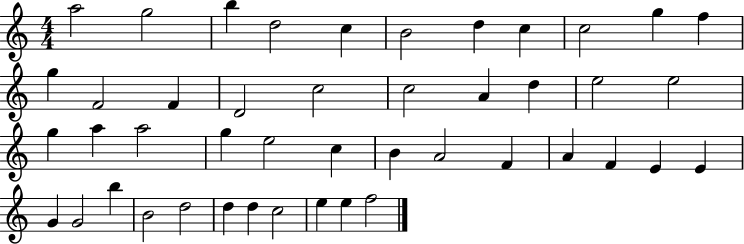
{
  \clef treble
  \numericTimeSignature
  \time 4/4
  \key c \major
  a''2 g''2 | b''4 d''2 c''4 | b'2 d''4 c''4 | c''2 g''4 f''4 | \break g''4 f'2 f'4 | d'2 c''2 | c''2 a'4 d''4 | e''2 e''2 | \break g''4 a''4 a''2 | g''4 e''2 c''4 | b'4 a'2 f'4 | a'4 f'4 e'4 e'4 | \break g'4 g'2 b''4 | b'2 d''2 | d''4 d''4 c''2 | e''4 e''4 f''2 | \break \bar "|."
}